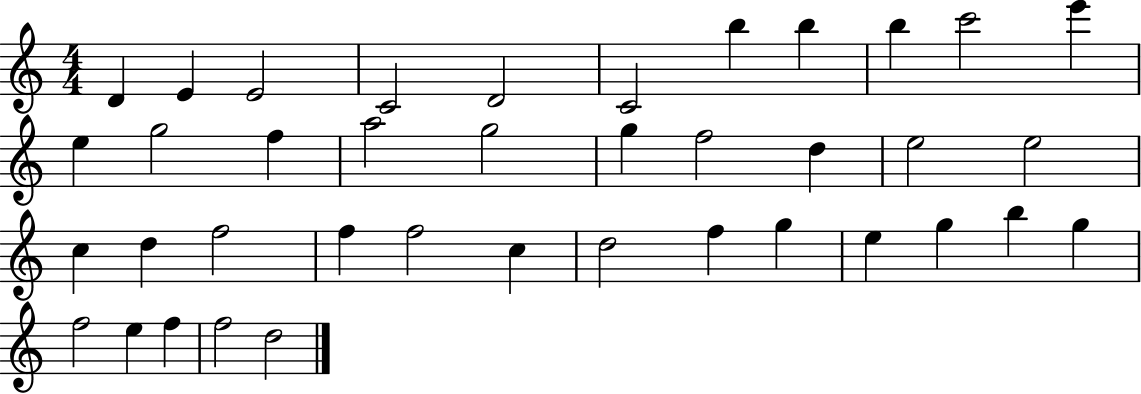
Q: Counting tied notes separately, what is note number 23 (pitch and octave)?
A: D5